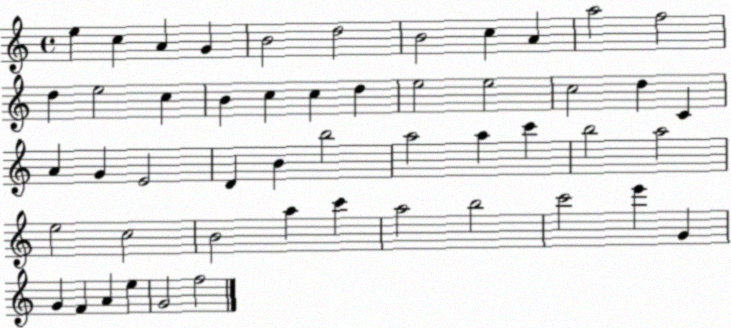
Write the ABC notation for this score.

X:1
T:
M:C
L:1/8
K:C
e2 c2 A2 G2 | B4 d4 | B4 c2 A2 | a4 f4 |
d2 e4 c2 | B2 c2 c2 d2 | e4 e4 | c4 d2 C2 |
A2 G2 E4 | D2 B2 b4 | a4 a2 c'2 | b4 a4 |
e4 c4 | B4 a2 c'2 | a4 b4 | c'4 e'2 G2 |
G2 F2 A2 e2 | G4 f4 |]